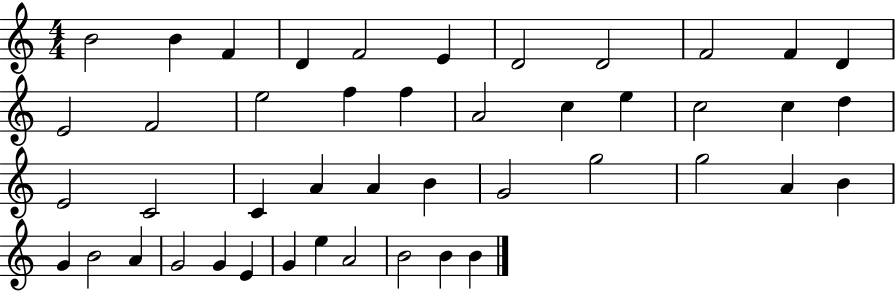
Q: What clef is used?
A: treble